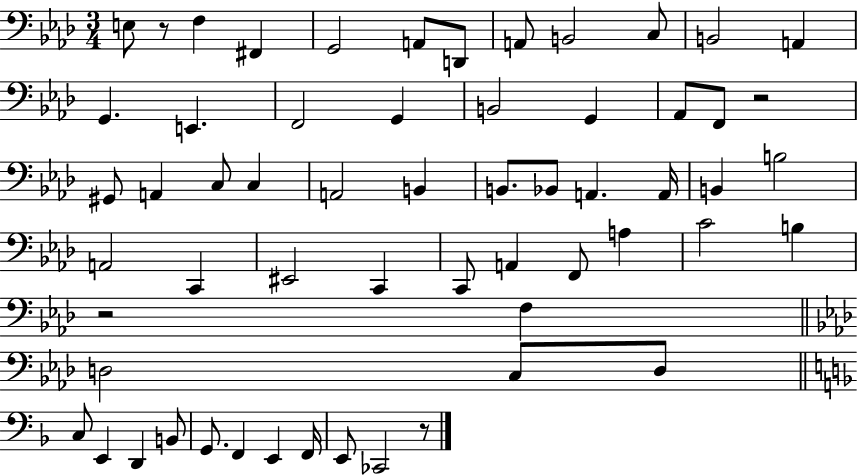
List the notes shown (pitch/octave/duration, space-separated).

E3/e R/e F3/q F#2/q G2/h A2/e D2/e A2/e B2/h C3/e B2/h A2/q G2/q. E2/q. F2/h G2/q B2/h G2/q Ab2/e F2/e R/h G#2/e A2/q C3/e C3/q A2/h B2/q B2/e. Bb2/e A2/q. A2/s B2/q B3/h A2/h C2/q E#2/h C2/q C2/e A2/q F2/e A3/q C4/h B3/q R/h F3/q D3/h C3/e D3/e C3/e E2/q D2/q B2/e G2/e. F2/q E2/q F2/s E2/e Cb2/h R/e